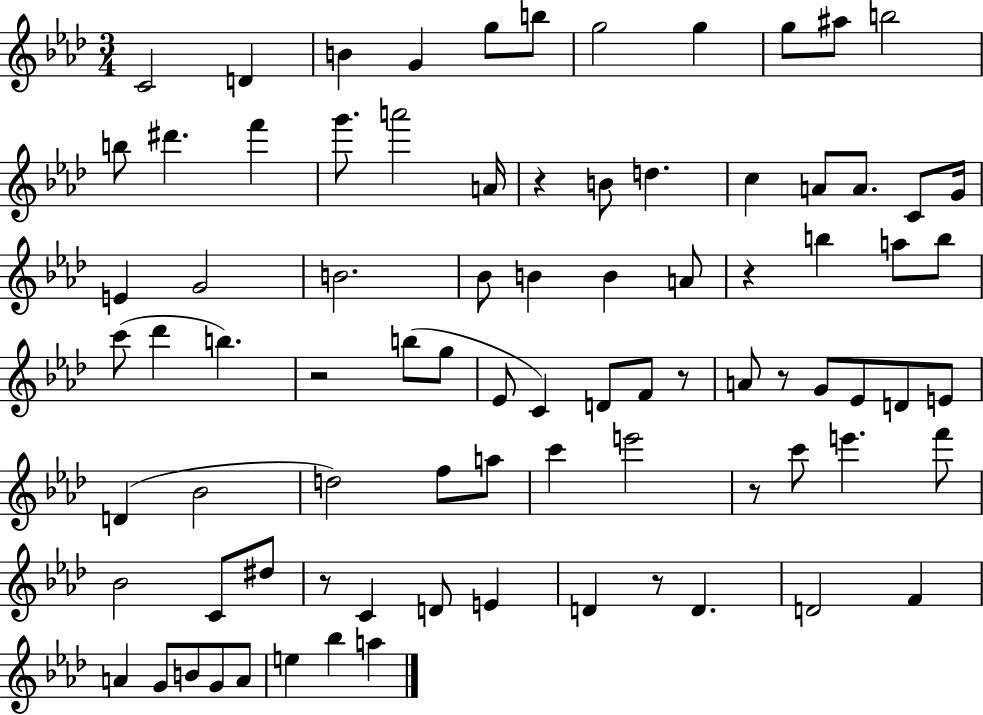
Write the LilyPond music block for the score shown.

{
  \clef treble
  \numericTimeSignature
  \time 3/4
  \key aes \major
  c'2 d'4 | b'4 g'4 g''8 b''8 | g''2 g''4 | g''8 ais''8 b''2 | \break b''8 dis'''4. f'''4 | g'''8. a'''2 a'16 | r4 b'8 d''4. | c''4 a'8 a'8. c'8 g'16 | \break e'4 g'2 | b'2. | bes'8 b'4 b'4 a'8 | r4 b''4 a''8 b''8 | \break c'''8( des'''4 b''4.) | r2 b''8( g''8 | ees'8 c'4) d'8 f'8 r8 | a'8 r8 g'8 ees'8 d'8 e'8 | \break d'4( bes'2 | d''2) f''8 a''8 | c'''4 e'''2 | r8 c'''8 e'''4. f'''8 | \break bes'2 c'8 dis''8 | r8 c'4 d'8 e'4 | d'4 r8 d'4. | d'2 f'4 | \break a'4 g'8 b'8 g'8 a'8 | e''4 bes''4 a''4 | \bar "|."
}